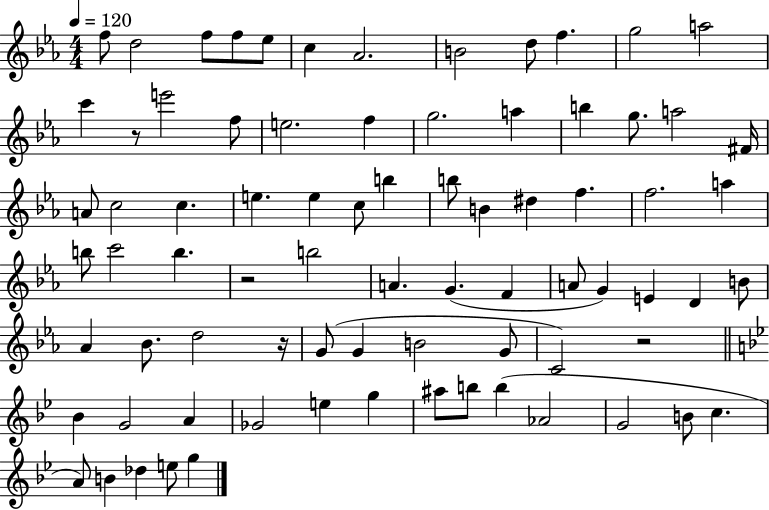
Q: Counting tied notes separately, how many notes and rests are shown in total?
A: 78